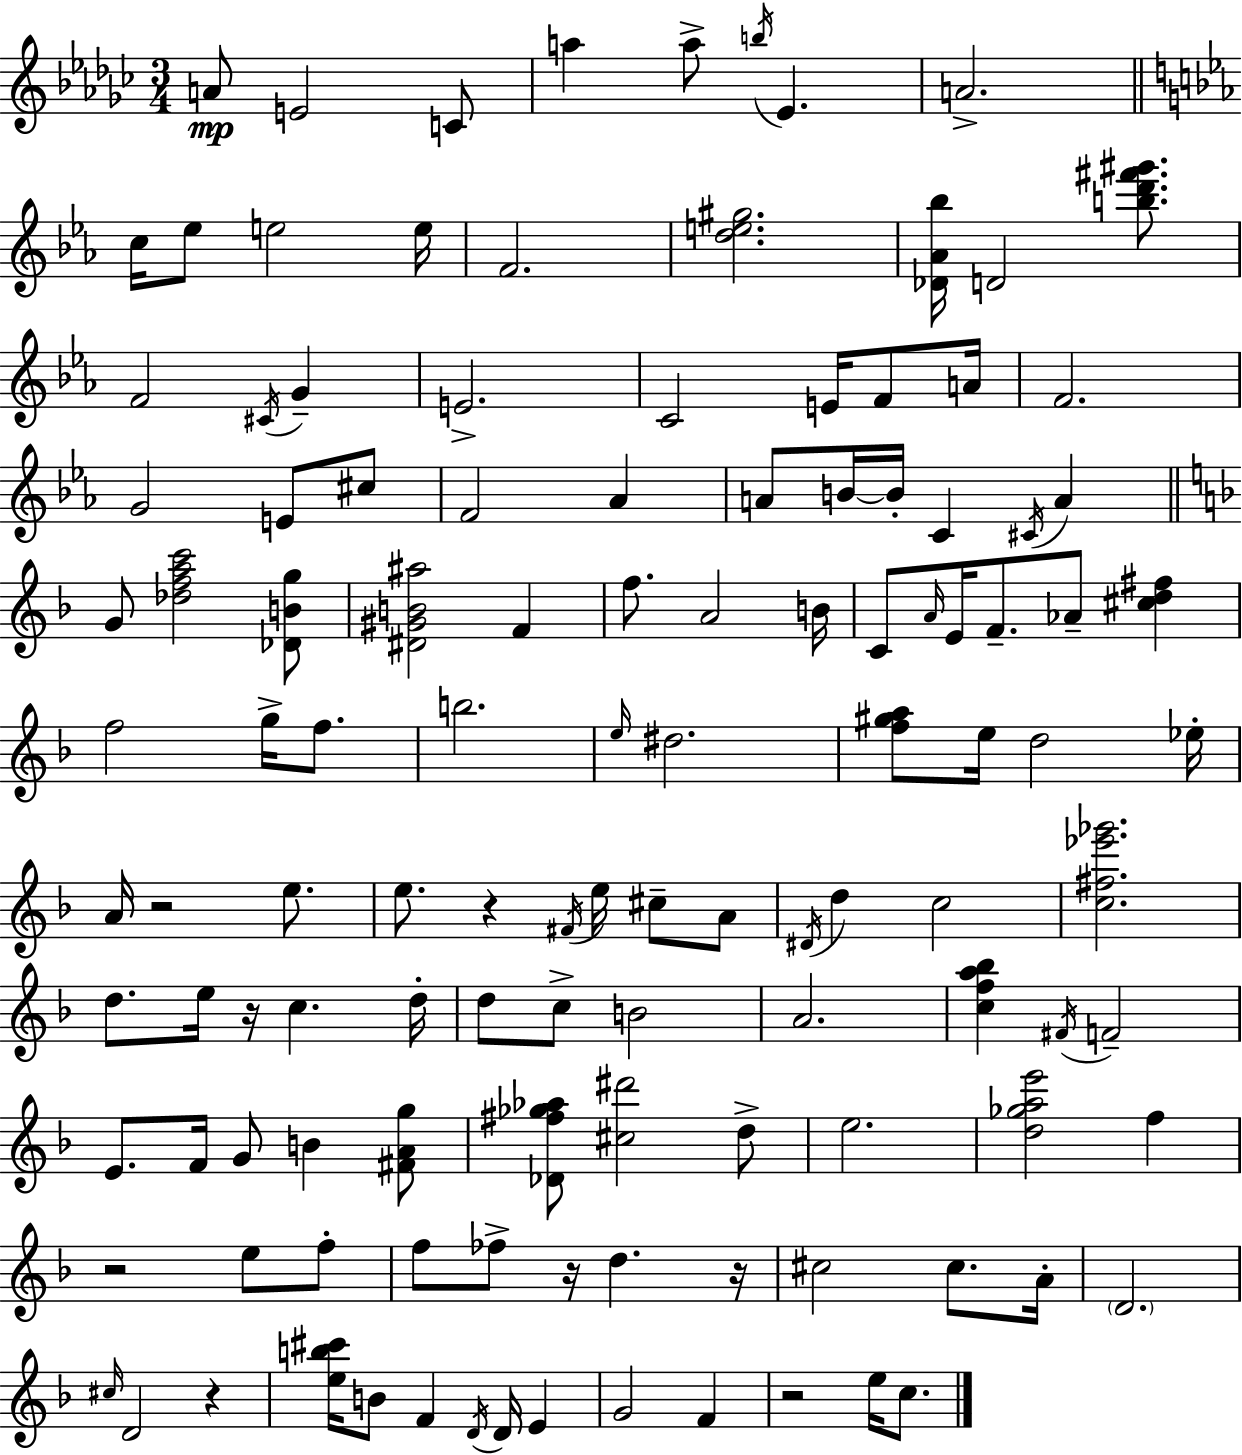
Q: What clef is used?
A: treble